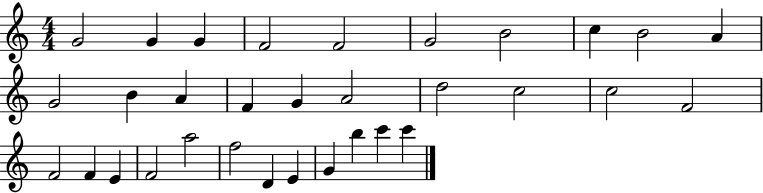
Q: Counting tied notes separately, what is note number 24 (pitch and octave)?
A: F4